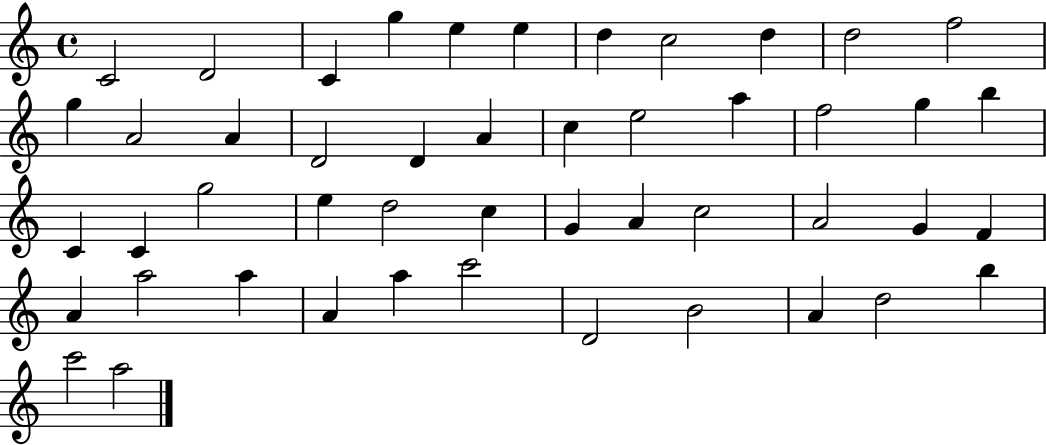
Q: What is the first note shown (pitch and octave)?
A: C4